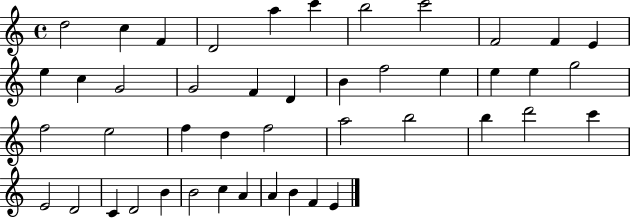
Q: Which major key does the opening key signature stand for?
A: C major